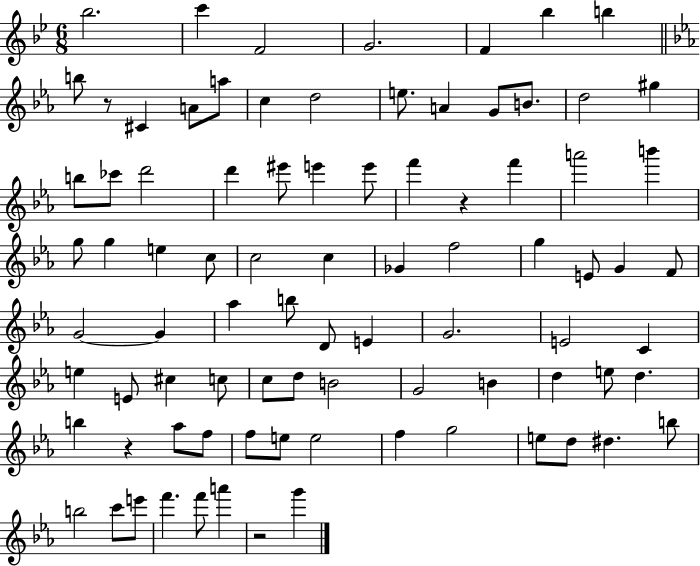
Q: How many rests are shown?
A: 4